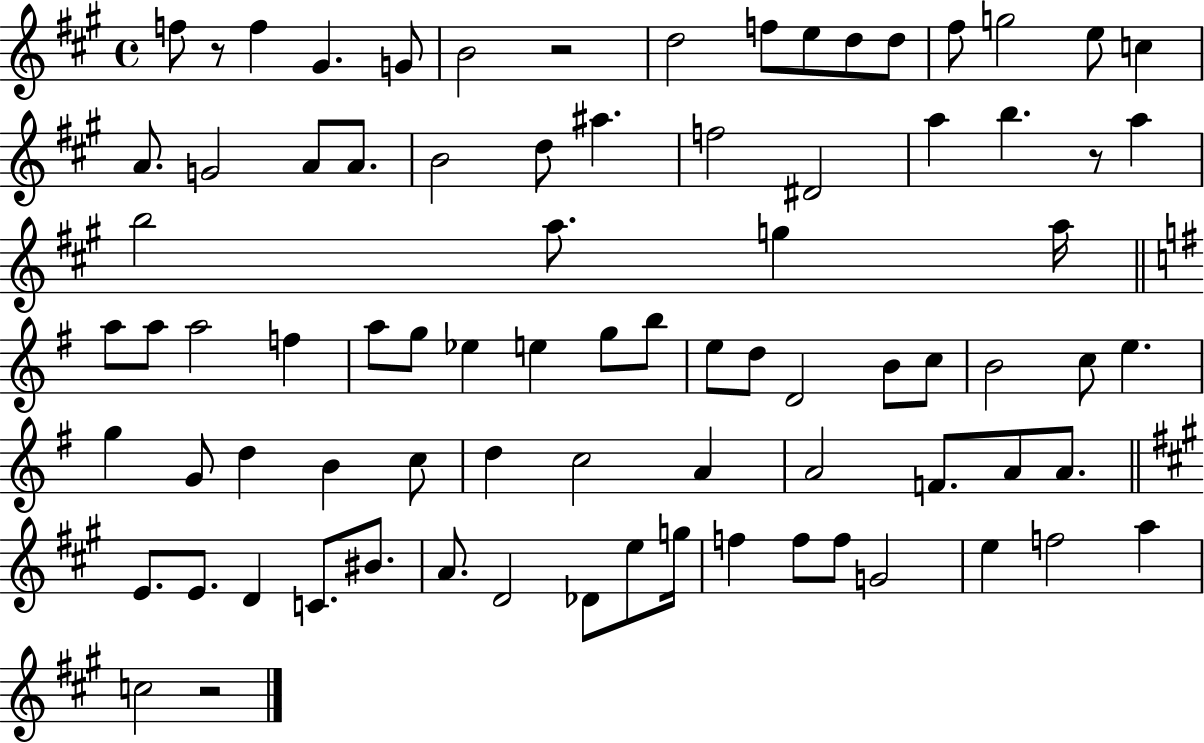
F5/e R/e F5/q G#4/q. G4/e B4/h R/h D5/h F5/e E5/e D5/e D5/e F#5/e G5/h E5/e C5/q A4/e. G4/h A4/e A4/e. B4/h D5/e A#5/q. F5/h D#4/h A5/q B5/q. R/e A5/q B5/h A5/e. G5/q A5/s A5/e A5/e A5/h F5/q A5/e G5/e Eb5/q E5/q G5/e B5/e E5/e D5/e D4/h B4/e C5/e B4/h C5/e E5/q. G5/q G4/e D5/q B4/q C5/e D5/q C5/h A4/q A4/h F4/e. A4/e A4/e. E4/e. E4/e. D4/q C4/e. B#4/e. A4/e. D4/h Db4/e E5/e G5/s F5/q F5/e F5/e G4/h E5/q F5/h A5/q C5/h R/h